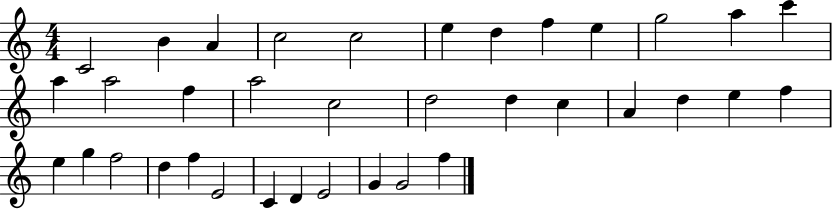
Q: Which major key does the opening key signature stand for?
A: C major